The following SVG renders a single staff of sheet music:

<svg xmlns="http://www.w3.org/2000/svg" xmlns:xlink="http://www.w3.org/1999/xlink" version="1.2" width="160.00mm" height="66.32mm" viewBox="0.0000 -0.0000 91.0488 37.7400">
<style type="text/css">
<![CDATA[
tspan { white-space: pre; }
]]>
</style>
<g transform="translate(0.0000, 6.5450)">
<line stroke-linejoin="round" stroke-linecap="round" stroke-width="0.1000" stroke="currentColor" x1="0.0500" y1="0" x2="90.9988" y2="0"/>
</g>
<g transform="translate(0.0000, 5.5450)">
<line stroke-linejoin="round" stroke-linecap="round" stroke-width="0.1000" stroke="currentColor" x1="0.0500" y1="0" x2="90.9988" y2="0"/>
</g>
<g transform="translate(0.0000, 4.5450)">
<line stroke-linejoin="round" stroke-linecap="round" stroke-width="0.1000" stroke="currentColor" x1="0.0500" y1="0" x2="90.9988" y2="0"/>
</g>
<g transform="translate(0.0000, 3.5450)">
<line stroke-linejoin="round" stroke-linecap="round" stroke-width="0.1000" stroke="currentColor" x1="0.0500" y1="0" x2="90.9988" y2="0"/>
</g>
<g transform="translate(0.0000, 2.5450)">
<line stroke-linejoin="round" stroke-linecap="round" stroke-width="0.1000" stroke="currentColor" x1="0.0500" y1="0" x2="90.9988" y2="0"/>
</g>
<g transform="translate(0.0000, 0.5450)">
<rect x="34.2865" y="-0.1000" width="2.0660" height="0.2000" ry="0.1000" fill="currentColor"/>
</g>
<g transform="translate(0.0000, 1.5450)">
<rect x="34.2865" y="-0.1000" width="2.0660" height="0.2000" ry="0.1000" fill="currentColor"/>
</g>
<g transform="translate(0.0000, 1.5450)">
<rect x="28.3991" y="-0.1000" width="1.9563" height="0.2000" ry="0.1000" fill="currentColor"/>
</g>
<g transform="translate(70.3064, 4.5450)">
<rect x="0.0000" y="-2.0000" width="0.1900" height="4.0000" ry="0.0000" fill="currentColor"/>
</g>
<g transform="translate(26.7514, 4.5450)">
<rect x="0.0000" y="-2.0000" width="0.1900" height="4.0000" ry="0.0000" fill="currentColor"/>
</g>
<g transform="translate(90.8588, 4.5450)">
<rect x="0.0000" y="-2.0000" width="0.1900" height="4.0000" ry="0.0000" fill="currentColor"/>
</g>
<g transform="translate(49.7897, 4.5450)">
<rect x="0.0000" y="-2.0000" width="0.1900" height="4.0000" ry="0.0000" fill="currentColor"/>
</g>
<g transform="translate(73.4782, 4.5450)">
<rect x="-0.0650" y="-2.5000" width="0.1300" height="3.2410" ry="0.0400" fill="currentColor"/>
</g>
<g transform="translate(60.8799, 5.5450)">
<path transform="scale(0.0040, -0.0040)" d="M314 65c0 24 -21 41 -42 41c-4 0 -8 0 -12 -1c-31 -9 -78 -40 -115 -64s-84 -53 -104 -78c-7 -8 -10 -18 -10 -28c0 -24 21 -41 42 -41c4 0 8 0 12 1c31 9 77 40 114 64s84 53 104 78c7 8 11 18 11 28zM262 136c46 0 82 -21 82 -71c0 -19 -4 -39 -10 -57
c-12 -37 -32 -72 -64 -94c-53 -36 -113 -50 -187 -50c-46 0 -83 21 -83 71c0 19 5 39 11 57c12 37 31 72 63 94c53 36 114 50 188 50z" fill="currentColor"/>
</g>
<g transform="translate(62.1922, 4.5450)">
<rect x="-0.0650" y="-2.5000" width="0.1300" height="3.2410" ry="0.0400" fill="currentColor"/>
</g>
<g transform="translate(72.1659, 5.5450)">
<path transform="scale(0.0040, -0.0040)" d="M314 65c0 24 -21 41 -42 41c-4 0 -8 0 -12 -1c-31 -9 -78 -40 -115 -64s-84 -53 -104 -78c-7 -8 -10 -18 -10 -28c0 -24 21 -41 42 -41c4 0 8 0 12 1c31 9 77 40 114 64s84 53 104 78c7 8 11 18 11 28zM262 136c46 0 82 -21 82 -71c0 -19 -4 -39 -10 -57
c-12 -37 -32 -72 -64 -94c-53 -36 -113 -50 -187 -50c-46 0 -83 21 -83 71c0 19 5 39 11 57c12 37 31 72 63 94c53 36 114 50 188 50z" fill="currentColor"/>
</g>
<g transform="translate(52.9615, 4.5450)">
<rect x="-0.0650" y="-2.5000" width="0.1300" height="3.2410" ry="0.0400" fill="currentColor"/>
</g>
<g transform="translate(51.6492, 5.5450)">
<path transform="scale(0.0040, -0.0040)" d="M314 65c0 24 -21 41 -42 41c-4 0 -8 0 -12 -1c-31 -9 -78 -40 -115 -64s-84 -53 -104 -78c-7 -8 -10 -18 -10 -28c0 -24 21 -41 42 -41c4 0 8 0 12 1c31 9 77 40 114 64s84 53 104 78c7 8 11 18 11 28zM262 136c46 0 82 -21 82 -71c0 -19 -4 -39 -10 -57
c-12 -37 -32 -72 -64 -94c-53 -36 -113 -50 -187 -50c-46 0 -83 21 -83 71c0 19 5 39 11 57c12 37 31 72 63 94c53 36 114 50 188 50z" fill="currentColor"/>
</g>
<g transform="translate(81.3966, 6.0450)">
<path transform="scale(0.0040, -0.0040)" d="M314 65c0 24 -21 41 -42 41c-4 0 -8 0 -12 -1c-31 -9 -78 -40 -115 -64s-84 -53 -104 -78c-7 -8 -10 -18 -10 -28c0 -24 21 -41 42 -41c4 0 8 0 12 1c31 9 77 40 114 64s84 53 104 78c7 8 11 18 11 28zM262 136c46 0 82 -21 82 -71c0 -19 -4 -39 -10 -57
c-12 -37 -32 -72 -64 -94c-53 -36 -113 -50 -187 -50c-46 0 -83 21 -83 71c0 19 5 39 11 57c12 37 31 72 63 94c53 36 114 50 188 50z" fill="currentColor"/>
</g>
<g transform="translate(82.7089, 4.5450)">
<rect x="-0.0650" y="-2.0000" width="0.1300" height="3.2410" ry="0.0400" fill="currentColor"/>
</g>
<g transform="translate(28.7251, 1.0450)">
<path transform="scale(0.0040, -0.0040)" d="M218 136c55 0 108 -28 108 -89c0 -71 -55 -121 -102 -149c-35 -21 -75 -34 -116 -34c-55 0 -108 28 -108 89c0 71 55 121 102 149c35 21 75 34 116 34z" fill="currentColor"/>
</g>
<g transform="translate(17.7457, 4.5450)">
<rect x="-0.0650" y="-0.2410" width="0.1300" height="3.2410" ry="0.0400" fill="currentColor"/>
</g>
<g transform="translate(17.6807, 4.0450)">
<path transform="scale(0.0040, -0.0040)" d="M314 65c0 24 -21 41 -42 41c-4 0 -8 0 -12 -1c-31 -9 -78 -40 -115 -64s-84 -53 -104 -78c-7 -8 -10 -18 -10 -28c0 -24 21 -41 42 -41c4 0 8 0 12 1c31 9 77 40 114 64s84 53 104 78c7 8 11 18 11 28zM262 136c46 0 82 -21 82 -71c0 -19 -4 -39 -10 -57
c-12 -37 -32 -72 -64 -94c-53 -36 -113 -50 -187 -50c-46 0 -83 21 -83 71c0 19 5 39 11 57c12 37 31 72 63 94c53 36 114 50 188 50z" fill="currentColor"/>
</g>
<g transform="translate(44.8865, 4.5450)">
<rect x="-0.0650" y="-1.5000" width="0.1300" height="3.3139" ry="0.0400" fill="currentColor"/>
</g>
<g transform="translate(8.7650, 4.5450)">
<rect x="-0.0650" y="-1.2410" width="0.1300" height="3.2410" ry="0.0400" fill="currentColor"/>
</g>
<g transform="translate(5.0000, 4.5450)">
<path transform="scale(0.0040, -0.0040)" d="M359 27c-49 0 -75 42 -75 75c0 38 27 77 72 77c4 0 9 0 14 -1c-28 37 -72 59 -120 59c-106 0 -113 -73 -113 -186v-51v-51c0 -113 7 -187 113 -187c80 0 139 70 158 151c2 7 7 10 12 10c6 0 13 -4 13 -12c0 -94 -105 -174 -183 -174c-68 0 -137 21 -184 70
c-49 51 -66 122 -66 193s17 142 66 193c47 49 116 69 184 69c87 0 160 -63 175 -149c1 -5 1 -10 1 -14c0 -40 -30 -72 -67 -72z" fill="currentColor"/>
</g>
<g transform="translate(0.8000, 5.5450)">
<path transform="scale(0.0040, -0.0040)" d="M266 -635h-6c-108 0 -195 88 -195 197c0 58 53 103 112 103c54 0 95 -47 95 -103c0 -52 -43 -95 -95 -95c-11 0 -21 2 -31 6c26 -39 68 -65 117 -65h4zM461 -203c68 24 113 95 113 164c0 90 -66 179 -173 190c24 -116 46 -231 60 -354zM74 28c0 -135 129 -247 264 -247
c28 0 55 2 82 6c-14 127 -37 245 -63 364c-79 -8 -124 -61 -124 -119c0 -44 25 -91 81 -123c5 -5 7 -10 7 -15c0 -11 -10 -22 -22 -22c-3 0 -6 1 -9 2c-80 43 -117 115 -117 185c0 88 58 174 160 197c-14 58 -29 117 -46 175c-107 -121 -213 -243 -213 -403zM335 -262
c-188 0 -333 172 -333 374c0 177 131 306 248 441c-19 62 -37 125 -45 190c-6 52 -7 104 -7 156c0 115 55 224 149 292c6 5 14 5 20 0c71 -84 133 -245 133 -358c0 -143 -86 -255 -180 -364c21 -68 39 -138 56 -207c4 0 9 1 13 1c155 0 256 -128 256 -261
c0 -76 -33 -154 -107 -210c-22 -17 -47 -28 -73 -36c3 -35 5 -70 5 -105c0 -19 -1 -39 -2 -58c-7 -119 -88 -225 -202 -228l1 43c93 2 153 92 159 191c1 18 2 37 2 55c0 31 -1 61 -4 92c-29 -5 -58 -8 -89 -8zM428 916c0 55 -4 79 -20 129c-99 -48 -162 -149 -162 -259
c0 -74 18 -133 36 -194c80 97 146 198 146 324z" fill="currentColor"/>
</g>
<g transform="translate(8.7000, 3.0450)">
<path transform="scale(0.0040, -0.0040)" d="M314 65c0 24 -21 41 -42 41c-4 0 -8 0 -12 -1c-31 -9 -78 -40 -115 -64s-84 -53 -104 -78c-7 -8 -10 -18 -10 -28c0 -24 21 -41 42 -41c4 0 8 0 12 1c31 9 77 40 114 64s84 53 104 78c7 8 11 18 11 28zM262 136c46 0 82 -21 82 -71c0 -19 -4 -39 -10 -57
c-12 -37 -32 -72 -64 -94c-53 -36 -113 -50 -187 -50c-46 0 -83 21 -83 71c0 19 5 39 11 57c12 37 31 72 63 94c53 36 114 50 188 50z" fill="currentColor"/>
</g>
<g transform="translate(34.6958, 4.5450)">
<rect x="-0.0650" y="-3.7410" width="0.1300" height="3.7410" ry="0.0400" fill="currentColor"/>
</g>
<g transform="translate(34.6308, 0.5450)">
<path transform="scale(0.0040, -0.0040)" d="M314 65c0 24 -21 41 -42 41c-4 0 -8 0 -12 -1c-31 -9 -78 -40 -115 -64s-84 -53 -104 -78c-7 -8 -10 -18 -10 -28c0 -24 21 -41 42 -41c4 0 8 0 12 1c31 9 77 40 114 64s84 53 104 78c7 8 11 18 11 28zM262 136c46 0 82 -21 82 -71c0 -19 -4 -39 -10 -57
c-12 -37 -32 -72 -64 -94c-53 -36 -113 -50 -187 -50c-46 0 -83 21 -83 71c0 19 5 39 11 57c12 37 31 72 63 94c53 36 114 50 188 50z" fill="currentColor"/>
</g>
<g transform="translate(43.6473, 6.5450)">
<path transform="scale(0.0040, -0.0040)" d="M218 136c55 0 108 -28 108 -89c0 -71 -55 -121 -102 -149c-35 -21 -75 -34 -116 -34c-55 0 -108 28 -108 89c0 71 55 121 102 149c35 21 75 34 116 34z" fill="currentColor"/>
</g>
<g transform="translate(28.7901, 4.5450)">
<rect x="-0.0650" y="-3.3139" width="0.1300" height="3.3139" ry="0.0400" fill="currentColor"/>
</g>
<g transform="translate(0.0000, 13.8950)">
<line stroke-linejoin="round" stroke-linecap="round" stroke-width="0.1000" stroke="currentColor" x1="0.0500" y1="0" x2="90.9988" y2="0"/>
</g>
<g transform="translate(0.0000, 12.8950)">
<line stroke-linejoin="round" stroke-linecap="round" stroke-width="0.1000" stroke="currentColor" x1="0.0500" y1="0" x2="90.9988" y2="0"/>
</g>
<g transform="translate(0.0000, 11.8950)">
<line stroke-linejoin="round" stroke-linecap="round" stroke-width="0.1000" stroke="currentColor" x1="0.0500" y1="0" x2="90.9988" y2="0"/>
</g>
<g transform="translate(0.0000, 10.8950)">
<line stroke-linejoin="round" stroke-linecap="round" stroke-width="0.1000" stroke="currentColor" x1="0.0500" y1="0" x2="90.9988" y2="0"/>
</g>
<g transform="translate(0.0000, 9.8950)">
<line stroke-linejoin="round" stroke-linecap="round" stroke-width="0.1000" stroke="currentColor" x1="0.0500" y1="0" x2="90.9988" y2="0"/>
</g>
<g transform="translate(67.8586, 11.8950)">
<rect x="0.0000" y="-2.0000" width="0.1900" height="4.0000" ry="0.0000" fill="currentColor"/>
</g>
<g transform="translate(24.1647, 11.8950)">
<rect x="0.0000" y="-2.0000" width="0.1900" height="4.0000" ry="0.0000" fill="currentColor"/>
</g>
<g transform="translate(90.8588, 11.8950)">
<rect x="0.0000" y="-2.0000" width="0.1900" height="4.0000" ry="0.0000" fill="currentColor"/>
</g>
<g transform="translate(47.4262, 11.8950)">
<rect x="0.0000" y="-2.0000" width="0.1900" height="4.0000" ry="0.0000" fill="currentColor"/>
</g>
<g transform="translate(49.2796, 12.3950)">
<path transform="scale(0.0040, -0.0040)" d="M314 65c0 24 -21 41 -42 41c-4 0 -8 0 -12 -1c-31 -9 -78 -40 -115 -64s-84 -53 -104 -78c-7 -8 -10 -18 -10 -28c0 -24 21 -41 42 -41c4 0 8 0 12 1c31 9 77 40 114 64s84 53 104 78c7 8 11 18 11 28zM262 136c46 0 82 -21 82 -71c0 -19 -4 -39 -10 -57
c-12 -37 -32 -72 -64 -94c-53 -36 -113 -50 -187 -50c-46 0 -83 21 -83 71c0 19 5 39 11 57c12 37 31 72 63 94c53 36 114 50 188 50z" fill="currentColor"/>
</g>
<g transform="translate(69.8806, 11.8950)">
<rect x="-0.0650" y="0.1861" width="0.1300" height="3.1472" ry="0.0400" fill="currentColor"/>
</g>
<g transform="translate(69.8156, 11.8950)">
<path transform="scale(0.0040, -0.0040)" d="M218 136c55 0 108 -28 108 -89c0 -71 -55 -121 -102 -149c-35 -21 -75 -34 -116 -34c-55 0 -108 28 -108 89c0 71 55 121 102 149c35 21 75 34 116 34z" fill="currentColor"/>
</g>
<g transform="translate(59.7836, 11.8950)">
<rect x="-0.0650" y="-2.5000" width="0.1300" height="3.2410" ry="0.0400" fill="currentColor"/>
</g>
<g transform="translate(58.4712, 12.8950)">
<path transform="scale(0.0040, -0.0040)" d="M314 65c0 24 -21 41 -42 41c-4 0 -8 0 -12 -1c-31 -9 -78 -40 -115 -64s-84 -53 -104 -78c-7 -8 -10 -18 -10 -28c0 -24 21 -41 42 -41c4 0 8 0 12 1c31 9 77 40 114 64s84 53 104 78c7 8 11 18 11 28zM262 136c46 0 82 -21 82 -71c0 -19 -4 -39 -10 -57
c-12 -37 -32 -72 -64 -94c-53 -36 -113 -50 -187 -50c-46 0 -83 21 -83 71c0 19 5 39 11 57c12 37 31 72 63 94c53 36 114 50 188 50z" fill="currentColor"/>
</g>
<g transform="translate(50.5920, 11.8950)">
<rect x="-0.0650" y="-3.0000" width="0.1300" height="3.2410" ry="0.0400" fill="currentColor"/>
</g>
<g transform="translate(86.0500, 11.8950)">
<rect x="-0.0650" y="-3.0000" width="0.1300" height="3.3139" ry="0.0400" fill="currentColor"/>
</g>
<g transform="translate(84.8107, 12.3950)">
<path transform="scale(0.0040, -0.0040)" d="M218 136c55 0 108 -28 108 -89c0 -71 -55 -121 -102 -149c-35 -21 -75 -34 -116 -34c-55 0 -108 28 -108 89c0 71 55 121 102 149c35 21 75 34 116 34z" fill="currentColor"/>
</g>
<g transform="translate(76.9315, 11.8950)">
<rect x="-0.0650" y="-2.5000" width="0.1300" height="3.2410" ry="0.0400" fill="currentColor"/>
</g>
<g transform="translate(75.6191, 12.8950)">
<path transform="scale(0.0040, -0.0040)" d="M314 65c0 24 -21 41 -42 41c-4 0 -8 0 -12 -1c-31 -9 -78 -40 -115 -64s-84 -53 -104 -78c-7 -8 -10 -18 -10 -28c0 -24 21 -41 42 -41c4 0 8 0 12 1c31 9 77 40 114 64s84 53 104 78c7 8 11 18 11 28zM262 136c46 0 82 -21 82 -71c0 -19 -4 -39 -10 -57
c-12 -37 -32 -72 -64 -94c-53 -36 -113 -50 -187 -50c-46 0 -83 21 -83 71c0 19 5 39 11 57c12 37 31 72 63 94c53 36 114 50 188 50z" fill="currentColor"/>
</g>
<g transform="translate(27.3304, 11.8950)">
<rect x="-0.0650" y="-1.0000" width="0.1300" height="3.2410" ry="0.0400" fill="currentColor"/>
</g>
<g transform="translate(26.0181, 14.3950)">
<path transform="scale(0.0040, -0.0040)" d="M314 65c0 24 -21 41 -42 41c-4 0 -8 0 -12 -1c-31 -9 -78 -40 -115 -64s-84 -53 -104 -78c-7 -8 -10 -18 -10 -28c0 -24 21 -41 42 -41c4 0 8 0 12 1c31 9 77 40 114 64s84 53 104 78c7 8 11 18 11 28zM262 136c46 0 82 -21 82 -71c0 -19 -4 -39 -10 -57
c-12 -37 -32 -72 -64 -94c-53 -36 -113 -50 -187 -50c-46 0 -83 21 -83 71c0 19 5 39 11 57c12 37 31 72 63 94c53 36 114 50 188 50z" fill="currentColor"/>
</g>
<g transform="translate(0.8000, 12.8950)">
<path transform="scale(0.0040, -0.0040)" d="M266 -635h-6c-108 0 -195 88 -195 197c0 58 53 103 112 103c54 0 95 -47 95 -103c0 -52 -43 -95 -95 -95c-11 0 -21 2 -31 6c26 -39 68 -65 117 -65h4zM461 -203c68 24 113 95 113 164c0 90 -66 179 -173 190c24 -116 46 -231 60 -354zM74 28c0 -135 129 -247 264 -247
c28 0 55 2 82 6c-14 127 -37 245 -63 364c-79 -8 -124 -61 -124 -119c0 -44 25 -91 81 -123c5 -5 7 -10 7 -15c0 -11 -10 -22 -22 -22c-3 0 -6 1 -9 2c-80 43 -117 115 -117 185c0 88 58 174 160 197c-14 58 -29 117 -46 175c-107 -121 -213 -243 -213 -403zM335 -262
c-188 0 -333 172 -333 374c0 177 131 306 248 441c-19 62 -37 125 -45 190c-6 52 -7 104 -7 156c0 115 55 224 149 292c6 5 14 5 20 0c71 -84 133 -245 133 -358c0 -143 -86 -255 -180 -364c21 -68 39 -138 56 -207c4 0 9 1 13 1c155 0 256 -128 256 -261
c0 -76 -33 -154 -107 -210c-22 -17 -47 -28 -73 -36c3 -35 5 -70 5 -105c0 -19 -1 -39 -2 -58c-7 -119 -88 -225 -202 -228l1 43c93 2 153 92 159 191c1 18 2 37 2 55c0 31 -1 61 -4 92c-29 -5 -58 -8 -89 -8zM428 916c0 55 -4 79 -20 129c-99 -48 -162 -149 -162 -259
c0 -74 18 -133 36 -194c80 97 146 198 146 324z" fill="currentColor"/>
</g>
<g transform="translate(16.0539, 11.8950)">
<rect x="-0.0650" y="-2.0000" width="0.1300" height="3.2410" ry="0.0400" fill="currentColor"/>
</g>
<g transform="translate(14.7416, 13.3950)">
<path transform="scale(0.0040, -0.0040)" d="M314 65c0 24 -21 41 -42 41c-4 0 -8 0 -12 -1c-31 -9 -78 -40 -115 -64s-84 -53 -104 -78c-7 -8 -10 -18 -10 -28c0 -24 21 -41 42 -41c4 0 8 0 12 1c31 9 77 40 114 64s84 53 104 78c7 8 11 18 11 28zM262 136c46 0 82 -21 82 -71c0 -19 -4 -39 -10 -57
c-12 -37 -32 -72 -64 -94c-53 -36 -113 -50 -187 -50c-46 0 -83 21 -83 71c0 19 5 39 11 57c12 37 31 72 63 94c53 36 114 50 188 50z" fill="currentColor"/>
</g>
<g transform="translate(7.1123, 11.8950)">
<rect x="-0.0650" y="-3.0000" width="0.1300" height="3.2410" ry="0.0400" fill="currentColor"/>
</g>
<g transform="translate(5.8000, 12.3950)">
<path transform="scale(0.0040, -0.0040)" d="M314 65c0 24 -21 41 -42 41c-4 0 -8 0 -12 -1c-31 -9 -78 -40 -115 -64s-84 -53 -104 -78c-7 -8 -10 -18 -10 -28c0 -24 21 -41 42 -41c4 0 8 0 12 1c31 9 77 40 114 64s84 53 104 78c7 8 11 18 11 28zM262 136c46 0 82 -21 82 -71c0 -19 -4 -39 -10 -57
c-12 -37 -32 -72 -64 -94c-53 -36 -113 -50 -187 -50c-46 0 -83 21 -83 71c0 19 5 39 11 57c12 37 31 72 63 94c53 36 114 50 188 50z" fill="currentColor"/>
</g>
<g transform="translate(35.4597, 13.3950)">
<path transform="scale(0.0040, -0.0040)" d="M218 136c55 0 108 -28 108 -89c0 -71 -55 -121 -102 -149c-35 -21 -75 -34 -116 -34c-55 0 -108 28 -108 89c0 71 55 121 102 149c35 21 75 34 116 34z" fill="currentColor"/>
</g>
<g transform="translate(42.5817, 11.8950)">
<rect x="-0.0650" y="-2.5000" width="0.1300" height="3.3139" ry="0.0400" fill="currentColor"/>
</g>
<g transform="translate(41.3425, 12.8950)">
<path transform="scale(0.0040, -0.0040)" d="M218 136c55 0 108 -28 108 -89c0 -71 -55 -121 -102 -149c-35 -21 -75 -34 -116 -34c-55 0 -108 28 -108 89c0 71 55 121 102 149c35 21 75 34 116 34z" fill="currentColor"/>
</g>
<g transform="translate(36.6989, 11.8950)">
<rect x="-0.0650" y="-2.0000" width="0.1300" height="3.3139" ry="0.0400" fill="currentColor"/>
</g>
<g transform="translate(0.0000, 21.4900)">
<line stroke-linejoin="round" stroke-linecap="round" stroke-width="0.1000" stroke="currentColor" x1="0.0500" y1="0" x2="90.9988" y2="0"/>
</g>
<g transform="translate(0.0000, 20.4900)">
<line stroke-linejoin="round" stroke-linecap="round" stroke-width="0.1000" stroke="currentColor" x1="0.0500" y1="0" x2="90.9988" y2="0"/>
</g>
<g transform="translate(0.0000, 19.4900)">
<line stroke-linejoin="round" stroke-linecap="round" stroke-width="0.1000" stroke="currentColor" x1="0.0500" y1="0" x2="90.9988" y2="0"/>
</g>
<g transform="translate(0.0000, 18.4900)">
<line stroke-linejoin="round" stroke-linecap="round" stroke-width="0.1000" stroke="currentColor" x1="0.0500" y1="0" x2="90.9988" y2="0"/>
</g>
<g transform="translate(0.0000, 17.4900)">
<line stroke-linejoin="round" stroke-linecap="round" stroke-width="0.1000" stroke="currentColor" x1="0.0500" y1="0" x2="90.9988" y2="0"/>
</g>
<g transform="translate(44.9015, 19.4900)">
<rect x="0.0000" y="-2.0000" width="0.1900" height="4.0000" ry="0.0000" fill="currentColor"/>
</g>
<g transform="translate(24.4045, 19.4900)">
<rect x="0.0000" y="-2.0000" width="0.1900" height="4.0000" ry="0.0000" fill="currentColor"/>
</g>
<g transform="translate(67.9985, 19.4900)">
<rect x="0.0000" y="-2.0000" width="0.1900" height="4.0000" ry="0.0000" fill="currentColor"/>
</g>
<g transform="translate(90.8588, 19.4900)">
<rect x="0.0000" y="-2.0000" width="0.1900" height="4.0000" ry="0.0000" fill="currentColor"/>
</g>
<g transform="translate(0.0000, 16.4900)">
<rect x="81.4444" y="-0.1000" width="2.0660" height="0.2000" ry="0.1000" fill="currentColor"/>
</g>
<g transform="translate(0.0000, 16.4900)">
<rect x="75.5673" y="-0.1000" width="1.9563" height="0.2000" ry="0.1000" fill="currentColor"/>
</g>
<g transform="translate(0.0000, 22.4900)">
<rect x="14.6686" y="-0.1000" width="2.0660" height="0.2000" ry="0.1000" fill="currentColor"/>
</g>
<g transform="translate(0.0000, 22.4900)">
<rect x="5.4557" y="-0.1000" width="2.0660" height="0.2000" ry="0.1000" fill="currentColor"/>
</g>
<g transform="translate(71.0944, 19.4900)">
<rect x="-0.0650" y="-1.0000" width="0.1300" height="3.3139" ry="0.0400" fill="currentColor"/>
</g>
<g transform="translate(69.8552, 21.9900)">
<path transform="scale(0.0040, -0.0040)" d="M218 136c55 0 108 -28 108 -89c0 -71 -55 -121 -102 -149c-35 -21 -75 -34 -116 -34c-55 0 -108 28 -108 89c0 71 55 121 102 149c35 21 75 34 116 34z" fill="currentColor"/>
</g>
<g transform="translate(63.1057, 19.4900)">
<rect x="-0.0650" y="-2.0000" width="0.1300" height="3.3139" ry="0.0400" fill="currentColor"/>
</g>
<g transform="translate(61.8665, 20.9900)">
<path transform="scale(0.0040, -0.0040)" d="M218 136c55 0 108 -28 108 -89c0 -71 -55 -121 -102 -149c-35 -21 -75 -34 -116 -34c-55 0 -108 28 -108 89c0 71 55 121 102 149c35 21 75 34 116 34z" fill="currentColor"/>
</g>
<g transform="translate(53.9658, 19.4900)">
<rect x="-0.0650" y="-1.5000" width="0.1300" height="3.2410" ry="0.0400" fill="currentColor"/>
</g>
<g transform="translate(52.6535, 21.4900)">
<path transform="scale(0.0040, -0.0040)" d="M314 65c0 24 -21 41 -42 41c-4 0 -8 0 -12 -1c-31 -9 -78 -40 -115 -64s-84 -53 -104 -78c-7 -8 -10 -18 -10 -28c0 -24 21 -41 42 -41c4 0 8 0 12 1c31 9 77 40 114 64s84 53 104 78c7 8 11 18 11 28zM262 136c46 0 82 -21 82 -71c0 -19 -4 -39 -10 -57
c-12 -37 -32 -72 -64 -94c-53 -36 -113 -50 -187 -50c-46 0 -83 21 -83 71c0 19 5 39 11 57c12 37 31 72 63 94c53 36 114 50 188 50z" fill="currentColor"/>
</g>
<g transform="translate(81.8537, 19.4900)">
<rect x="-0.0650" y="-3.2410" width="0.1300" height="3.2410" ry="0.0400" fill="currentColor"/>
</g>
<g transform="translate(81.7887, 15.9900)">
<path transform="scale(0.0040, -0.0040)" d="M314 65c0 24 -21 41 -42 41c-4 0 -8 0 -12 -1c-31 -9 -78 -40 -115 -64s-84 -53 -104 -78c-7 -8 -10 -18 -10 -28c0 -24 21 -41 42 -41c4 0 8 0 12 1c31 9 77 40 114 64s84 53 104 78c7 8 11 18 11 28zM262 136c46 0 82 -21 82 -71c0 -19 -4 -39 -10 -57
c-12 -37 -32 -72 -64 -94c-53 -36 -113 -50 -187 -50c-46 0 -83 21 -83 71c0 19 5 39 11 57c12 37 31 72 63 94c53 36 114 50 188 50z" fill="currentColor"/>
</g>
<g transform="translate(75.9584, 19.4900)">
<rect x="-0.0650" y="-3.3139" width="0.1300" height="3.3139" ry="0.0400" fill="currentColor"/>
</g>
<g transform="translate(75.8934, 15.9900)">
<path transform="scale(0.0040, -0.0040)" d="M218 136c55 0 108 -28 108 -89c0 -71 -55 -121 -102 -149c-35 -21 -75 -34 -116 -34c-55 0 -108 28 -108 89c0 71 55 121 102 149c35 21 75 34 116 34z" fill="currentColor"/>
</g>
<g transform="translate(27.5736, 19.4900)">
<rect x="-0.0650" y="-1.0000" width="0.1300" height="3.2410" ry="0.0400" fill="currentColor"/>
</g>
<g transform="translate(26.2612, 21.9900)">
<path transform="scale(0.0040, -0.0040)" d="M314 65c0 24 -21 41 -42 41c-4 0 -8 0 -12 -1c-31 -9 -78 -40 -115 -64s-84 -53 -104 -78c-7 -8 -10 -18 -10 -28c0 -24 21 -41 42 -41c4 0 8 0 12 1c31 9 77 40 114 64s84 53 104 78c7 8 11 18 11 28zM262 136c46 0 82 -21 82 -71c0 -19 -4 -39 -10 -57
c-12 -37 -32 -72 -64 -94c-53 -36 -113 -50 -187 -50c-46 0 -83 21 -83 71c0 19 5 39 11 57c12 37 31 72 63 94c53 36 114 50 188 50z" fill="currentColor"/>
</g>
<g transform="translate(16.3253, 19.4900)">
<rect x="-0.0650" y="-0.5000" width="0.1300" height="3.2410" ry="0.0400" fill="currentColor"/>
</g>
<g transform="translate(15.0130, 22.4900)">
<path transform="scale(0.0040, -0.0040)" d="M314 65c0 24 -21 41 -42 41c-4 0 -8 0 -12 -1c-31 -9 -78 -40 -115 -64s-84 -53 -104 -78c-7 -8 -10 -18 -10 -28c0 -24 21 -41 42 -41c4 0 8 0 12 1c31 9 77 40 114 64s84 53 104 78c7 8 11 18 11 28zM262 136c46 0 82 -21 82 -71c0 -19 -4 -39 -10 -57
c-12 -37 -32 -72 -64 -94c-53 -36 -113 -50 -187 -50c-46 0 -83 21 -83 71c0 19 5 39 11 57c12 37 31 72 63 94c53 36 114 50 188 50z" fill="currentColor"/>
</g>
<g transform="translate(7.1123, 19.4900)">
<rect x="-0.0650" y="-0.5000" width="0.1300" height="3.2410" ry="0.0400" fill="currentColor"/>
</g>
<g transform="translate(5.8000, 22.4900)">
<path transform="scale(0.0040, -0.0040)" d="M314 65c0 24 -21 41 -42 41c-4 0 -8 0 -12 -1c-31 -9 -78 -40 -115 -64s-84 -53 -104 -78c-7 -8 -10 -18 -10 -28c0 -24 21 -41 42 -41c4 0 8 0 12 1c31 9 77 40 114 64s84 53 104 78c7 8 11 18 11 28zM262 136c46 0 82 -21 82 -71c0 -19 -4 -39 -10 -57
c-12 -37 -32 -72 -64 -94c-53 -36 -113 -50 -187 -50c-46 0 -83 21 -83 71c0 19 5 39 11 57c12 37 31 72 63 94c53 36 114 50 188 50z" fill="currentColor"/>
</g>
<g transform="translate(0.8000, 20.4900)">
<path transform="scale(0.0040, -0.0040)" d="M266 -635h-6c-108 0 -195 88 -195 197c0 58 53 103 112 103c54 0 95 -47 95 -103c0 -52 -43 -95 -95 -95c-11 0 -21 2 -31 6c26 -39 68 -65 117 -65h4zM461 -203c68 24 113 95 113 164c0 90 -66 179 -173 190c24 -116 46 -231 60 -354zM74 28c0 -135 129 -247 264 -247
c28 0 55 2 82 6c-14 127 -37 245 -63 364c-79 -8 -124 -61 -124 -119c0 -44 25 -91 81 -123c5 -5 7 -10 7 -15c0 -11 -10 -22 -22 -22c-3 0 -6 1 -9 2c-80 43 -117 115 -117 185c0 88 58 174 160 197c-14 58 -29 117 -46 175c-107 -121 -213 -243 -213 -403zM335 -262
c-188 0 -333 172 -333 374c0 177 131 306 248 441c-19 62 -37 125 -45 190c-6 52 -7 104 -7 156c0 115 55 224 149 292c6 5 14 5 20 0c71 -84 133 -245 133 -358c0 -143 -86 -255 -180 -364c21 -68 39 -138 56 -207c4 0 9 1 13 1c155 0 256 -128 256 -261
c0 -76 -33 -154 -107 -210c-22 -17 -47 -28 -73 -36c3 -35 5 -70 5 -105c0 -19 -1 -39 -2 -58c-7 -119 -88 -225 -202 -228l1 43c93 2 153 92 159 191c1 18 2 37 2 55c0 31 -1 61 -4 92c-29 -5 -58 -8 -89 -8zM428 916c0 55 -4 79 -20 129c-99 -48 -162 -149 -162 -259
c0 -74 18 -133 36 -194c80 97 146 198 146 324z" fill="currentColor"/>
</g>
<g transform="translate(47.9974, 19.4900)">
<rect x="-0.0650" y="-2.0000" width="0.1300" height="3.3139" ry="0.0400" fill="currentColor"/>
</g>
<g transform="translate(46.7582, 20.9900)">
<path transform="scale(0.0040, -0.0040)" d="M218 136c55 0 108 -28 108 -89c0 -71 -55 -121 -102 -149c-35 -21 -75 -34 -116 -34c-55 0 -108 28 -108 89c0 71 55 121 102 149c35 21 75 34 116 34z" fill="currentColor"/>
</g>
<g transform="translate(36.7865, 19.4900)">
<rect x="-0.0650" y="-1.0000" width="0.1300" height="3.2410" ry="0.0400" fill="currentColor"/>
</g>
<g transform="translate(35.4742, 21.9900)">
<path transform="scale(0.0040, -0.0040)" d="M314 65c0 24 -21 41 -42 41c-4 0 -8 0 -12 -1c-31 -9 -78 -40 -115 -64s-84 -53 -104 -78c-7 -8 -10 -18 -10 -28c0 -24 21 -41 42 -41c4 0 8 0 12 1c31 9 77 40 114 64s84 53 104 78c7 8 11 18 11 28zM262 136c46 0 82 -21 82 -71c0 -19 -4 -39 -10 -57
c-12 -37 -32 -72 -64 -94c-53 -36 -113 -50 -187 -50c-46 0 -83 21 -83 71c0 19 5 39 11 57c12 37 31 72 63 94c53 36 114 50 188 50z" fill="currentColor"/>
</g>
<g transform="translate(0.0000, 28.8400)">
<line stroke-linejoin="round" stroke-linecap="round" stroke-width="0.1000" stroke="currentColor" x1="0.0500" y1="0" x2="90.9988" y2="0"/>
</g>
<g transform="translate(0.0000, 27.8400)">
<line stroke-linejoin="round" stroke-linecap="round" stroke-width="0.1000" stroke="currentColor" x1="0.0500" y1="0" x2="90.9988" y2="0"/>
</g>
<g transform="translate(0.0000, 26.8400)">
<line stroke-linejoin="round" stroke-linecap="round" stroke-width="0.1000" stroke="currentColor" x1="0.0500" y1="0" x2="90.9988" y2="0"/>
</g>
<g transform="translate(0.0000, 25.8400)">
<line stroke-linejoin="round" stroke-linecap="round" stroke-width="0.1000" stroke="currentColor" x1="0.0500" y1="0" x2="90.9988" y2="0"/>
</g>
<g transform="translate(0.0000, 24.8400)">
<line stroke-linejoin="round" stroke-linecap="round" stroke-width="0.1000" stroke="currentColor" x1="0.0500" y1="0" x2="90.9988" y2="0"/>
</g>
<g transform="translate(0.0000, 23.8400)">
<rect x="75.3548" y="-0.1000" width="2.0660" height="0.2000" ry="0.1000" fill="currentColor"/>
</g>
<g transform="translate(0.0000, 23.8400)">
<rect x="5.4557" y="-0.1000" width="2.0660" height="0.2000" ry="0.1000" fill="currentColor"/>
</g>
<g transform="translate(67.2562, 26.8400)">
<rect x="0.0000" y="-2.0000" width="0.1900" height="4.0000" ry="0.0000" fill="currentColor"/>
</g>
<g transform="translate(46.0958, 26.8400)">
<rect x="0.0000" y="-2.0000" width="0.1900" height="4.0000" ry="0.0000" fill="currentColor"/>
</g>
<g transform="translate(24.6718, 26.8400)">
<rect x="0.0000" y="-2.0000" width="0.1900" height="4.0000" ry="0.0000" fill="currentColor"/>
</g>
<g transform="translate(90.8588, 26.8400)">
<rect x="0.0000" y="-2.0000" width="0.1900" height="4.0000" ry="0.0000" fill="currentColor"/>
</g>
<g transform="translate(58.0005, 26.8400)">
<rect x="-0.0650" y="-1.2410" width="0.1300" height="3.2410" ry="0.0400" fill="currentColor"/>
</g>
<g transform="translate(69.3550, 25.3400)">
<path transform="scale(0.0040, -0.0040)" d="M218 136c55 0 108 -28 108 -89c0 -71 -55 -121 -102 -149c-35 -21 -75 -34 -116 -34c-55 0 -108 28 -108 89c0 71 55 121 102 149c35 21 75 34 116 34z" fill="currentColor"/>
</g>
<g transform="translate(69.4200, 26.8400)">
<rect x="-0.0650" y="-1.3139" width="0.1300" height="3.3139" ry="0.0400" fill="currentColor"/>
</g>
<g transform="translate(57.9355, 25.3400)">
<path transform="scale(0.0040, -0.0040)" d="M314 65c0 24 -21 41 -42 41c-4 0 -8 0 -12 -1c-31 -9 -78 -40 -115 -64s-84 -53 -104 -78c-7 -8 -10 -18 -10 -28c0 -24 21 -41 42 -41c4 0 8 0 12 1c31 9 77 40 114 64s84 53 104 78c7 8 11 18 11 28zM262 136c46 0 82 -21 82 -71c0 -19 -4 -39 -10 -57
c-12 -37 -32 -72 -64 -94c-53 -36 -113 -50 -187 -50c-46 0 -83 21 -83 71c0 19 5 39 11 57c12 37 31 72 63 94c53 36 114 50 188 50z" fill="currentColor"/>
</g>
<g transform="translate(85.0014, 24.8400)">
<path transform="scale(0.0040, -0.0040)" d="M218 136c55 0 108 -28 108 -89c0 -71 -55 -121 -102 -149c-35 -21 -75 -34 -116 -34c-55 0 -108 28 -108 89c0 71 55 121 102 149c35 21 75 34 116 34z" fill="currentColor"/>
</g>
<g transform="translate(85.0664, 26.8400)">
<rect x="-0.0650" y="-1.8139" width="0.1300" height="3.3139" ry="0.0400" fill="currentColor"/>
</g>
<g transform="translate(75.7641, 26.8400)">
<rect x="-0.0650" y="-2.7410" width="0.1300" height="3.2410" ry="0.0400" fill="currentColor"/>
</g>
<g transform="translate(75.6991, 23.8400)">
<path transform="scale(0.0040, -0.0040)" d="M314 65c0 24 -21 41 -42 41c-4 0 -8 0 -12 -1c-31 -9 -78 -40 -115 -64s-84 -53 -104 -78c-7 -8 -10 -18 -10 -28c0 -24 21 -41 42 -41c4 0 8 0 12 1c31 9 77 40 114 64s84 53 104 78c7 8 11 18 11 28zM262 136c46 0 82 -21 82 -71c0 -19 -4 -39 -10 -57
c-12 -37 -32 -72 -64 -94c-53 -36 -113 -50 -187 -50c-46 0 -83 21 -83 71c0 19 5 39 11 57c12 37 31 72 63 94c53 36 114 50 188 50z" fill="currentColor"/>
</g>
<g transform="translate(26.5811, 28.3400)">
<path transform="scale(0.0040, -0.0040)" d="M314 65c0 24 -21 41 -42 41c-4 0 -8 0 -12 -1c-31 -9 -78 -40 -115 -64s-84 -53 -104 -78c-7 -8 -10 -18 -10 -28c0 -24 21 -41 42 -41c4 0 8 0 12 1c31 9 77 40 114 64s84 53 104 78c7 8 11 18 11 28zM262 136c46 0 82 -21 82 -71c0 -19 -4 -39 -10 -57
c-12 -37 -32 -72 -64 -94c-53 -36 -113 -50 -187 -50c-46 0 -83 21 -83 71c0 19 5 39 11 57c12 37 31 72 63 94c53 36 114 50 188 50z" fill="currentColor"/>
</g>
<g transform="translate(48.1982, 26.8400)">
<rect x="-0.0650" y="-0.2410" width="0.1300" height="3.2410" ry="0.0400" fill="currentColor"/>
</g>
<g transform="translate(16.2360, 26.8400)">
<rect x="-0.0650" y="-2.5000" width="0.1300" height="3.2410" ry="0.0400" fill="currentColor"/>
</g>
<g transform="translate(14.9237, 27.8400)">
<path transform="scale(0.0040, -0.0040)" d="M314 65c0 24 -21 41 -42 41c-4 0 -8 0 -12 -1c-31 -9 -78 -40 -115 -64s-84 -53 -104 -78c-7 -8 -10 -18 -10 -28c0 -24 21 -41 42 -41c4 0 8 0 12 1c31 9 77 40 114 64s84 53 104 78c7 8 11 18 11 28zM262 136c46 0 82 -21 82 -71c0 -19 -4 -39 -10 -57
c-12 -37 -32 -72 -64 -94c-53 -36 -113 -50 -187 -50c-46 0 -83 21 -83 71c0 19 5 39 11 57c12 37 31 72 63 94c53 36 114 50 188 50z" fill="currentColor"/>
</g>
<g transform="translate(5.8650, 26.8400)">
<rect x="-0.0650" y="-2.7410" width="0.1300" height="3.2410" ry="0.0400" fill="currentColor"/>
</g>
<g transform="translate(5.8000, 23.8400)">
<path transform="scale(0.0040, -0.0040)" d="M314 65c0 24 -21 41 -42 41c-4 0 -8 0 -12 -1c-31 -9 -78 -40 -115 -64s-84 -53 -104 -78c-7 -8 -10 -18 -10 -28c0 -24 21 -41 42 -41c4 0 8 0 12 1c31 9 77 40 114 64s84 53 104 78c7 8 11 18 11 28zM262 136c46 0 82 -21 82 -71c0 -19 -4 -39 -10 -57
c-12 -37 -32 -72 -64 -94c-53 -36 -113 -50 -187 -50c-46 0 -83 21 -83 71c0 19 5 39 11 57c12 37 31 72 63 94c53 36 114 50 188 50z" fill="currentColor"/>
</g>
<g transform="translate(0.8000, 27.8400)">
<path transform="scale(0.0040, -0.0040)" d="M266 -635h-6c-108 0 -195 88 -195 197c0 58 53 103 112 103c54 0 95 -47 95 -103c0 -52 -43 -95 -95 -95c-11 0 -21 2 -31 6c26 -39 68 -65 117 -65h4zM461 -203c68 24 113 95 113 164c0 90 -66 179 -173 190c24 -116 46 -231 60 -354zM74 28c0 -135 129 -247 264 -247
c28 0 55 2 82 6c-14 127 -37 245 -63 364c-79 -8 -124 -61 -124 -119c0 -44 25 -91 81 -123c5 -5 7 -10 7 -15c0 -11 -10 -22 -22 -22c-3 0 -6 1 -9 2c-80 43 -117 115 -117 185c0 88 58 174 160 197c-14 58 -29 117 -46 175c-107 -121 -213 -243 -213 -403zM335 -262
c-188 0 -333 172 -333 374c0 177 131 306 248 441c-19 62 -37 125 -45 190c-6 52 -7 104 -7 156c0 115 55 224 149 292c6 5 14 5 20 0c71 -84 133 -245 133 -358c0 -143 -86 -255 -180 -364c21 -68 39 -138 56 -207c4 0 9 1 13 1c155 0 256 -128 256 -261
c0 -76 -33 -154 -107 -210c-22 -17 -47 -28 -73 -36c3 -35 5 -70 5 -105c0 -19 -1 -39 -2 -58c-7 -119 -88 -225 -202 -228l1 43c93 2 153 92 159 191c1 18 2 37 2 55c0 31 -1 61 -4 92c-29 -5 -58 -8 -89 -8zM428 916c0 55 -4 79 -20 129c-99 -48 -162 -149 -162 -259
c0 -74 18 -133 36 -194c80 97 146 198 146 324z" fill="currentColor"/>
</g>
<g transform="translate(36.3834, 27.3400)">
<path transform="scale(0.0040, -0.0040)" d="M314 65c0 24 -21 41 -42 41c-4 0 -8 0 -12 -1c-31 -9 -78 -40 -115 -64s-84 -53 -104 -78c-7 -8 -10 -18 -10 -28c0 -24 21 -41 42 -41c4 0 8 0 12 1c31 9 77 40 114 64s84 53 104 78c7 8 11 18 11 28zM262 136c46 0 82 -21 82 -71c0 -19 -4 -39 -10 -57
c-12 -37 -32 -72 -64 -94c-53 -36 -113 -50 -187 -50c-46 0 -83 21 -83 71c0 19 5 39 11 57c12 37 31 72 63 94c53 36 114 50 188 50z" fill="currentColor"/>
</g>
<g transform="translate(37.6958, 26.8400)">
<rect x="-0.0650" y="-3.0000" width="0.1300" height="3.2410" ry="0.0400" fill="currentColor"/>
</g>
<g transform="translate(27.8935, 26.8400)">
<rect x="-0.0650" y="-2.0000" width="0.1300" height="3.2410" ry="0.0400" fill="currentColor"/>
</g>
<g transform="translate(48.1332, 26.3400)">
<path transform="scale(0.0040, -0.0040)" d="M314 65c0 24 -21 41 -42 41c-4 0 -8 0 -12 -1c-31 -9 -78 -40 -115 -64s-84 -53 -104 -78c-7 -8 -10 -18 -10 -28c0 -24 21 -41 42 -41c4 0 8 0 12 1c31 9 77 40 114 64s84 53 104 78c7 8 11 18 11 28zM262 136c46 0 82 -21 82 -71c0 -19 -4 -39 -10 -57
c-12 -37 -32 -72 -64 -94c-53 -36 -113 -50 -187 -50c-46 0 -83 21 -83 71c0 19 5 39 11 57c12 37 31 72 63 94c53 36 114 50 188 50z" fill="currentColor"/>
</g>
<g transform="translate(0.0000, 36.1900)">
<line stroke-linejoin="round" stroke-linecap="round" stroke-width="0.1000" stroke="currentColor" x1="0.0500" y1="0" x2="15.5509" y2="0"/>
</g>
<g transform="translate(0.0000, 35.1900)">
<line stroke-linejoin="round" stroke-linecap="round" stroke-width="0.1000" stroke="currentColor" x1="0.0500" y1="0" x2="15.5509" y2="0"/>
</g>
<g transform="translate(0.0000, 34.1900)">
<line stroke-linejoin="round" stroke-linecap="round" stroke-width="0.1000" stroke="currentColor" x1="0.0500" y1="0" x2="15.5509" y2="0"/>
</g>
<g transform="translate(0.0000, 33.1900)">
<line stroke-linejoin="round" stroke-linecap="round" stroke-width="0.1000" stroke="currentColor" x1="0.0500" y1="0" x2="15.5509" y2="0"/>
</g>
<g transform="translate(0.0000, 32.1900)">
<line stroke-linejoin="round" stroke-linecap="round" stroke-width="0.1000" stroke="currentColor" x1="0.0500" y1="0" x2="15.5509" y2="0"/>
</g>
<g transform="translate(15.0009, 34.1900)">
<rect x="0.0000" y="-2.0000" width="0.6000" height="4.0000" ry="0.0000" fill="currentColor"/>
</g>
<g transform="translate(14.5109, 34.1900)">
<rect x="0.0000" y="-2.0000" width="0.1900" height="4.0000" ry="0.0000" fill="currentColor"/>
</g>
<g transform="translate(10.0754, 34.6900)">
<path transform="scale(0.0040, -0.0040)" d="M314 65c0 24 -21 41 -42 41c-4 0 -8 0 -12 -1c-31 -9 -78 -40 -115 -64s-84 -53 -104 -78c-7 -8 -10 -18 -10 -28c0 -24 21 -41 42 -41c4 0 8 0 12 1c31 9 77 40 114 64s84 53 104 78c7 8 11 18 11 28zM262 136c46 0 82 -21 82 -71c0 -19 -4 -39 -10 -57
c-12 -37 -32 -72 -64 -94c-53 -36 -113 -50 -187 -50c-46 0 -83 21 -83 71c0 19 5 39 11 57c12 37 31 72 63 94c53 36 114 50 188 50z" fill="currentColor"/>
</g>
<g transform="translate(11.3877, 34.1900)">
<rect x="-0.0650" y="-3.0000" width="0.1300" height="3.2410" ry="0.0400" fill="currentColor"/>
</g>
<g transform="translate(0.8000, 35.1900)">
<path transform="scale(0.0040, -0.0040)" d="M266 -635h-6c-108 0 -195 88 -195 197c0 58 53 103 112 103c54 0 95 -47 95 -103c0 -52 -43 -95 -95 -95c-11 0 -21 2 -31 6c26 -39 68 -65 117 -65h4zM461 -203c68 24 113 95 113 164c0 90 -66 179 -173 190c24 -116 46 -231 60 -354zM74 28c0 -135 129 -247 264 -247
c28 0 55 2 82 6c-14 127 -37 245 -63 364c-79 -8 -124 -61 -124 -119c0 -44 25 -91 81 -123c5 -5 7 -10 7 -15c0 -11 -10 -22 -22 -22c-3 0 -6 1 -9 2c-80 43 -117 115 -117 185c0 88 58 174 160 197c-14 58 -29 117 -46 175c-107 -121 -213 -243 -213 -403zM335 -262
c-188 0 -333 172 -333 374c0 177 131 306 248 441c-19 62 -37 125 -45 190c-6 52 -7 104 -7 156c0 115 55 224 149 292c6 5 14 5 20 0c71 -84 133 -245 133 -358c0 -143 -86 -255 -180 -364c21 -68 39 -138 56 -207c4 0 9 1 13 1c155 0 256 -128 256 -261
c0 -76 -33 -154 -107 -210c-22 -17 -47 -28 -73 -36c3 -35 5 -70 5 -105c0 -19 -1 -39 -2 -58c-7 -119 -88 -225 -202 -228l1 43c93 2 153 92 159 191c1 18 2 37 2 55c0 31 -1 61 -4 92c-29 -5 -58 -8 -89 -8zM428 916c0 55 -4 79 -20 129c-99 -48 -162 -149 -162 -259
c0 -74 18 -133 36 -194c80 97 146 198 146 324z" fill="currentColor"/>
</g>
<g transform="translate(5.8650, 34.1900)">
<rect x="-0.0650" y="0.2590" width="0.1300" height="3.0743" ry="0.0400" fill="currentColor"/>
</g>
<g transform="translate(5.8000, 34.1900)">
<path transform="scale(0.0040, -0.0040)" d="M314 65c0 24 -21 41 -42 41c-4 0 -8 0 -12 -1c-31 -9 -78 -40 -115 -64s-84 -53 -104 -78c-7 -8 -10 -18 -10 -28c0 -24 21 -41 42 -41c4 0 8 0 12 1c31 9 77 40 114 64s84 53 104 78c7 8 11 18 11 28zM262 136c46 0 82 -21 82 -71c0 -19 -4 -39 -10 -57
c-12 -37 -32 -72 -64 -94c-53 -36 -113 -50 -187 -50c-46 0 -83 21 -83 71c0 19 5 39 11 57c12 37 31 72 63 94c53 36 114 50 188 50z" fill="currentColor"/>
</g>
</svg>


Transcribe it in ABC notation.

X:1
T:
M:C
L:1/8
K:C
e4 c4 | b2 c'4 E2 | G4 G4 | G4 F4 |
A4 F4 | D4 F2 G2 | A4 G4 | B2 G4 A2 |
C4 C4 | D4 D4 | F2 E4 F2 | D2 b2 b4 |
a4 G4 | F4 A4 | c4 e4 | e2 a4 f2 |
B4 A4 |]